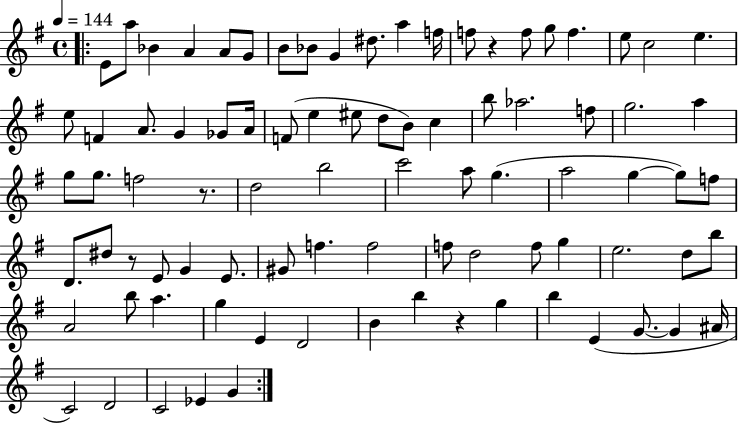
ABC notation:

X:1
T:
M:C
L:1/8
Q:1/4=144
K:G
|: E a _B2 A2 A G | B _B G2 ^d3/2 a2 =f/2 | =f z2 =f g =f3 | e c4 e3 |
e =F2 A3/2 G2 _G A/2 | (=F e2 ^e d B) c2 | b _a6 =f | g6 a2 |
g g3/2 =f4 z3/2 | d4 b4 | c'4 a (g3 | a4 g2- g) =f |
D3/2 ^d z E G2 E3/2 | ^G =f3 =f4 | =f d4 =f g2 | e6 d b |
A4 b a3 | g2 E2 D4 | B2 b2 z2 g2 | b2 (E2 G3/2- G2 ^A/2 |
C4) D4 | C4 _E2 G2 :|